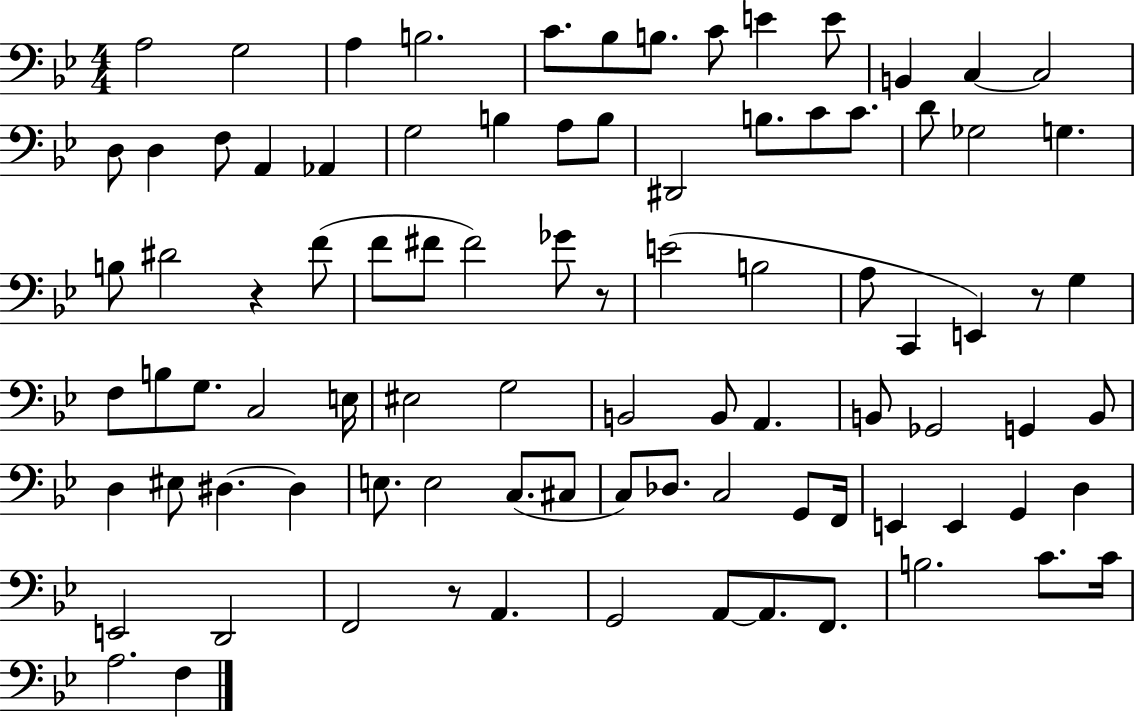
X:1
T:
M:4/4
L:1/8
K:Bb clef=bass
A,4 G,4 | A,2 =B,6 | C3/2 B, =B,3/2 C =E2 =E | =B,,2 C,2- C,4 |
D, D,2 F, A,,2 _A,,2 | G,4 =B,2 A, =B, | ^D,,4 =B,3/2 C C3/2 | D _G,4 =G,3 |
=B, ^D4 z2 (F | F ^F ^F4) _G z | (=E4 =B,4 | A, C,,2 =E,,2) z G,2 |
F, =B, G,3/2 C,4 =E,/2 | ^E,4 G,4 | =B,,4 =B,, A,,3 | =B,, _G,,4 =G,,2 =B,, |
D,2 ^E, ^D,3- ^D,2 | =E,3/2 =E,4 (C,3/2 ^C, | C,) _D,3/2 C,4 G,, F,,/2 | =E,,2 =E,,2 G,,2 D,2 |
=E,,4 D,,4 | F,,4 z A,,3 | G,,4 A,,- A,,3/2 F,,3/2 | =B,6 C3/2 C/2 |
A,6 F,2 |]